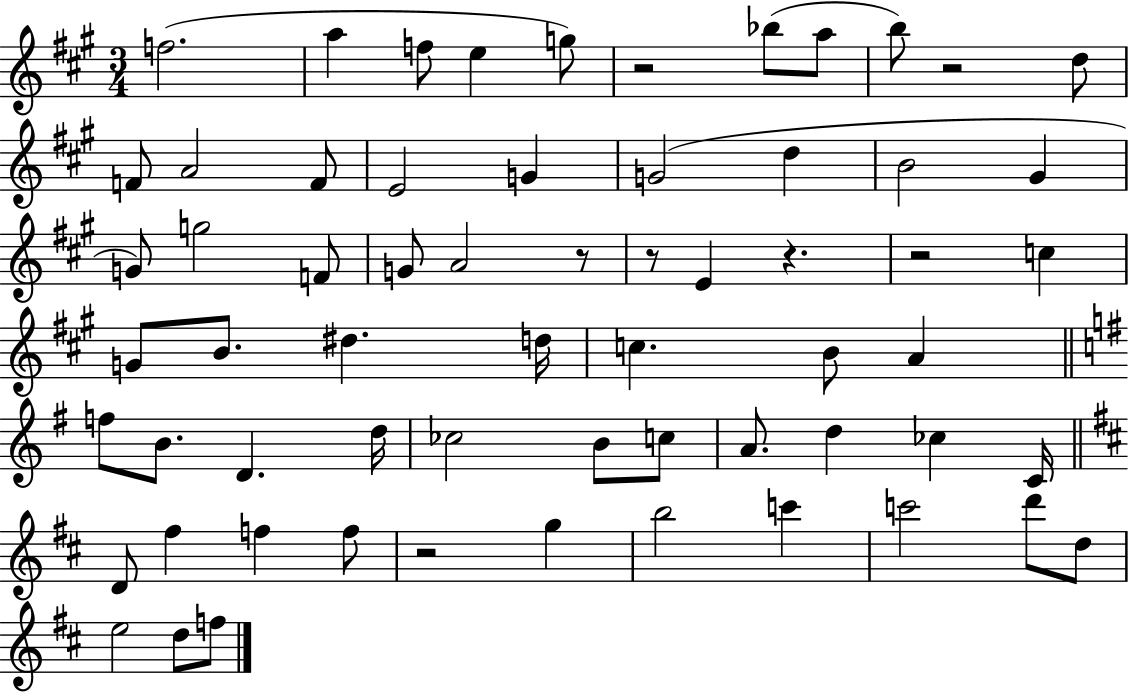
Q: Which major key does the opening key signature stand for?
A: A major